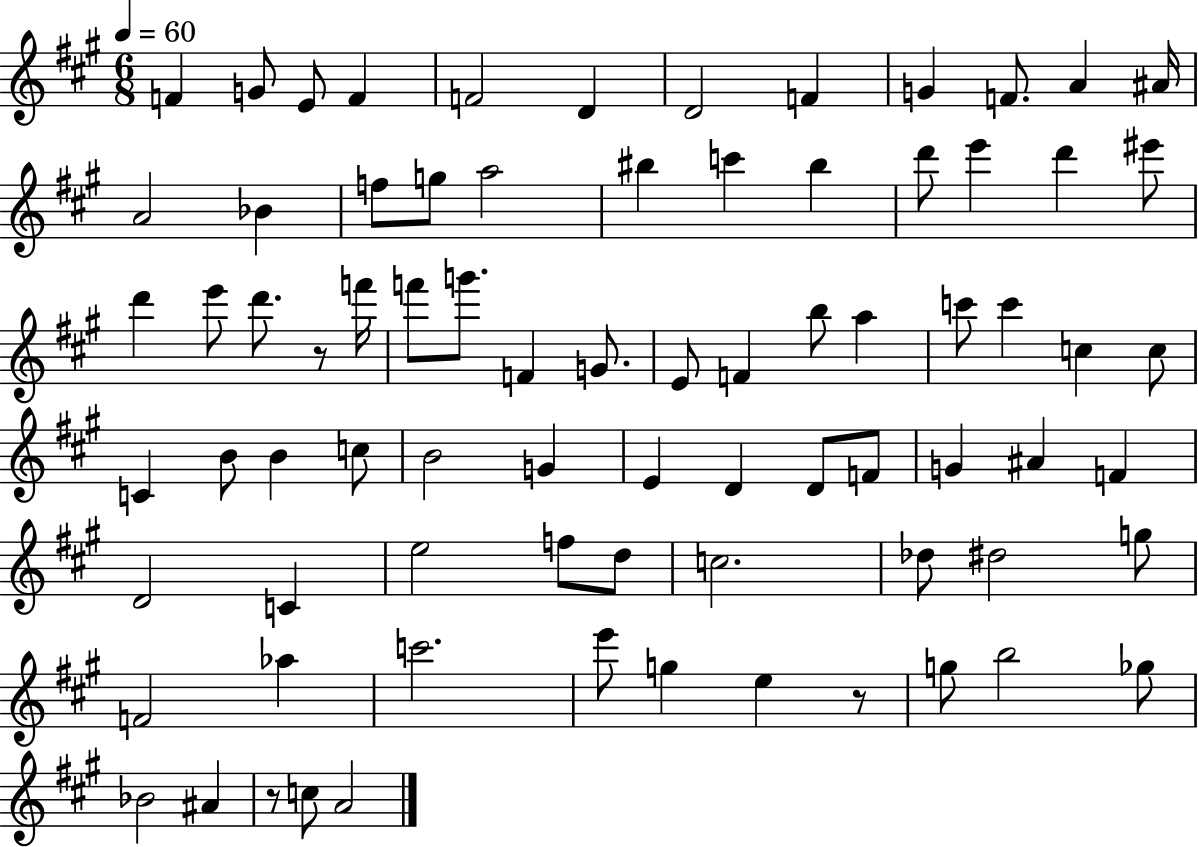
{
  \clef treble
  \numericTimeSignature
  \time 6/8
  \key a \major
  \tempo 4 = 60
  f'4 g'8 e'8 f'4 | f'2 d'4 | d'2 f'4 | g'4 f'8. a'4 ais'16 | \break a'2 bes'4 | f''8 g''8 a''2 | bis''4 c'''4 bis''4 | d'''8 e'''4 d'''4 eis'''8 | \break d'''4 e'''8 d'''8. r8 f'''16 | f'''8 g'''8. f'4 g'8. | e'8 f'4 b''8 a''4 | c'''8 c'''4 c''4 c''8 | \break c'4 b'8 b'4 c''8 | b'2 g'4 | e'4 d'4 d'8 f'8 | g'4 ais'4 f'4 | \break d'2 c'4 | e''2 f''8 d''8 | c''2. | des''8 dis''2 g''8 | \break f'2 aes''4 | c'''2. | e'''8 g''4 e''4 r8 | g''8 b''2 ges''8 | \break bes'2 ais'4 | r8 c''8 a'2 | \bar "|."
}